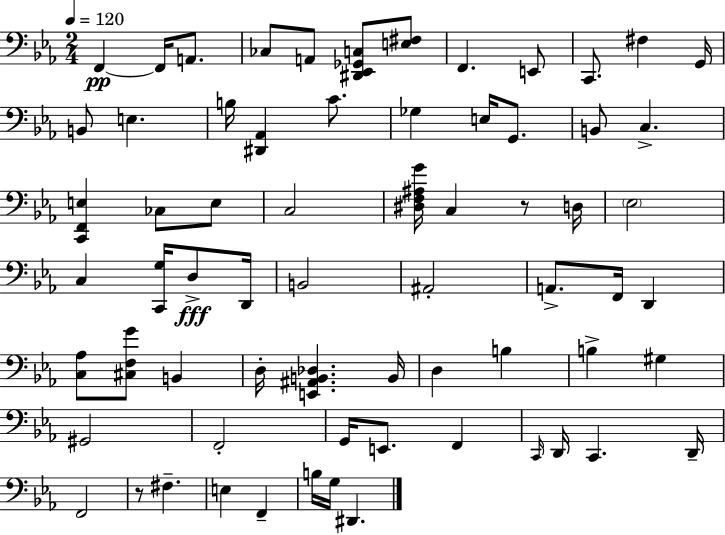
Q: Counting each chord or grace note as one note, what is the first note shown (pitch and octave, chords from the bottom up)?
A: F2